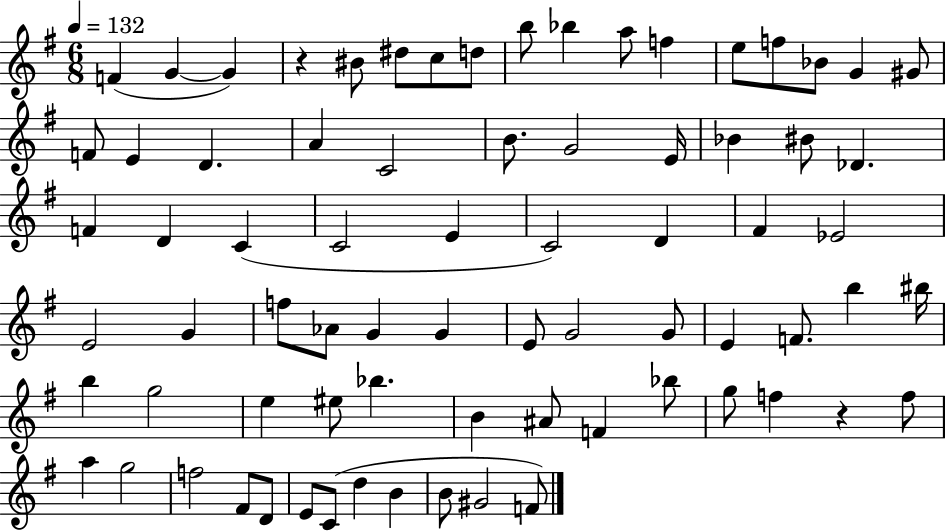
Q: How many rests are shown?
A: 2